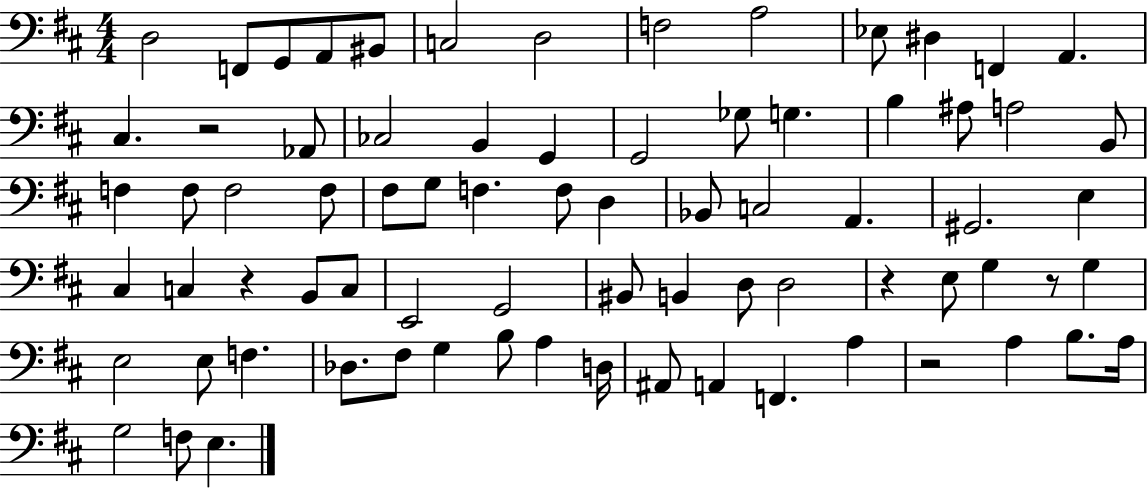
D3/h F2/e G2/e A2/e B#2/e C3/h D3/h F3/h A3/h Eb3/e D#3/q F2/q A2/q. C#3/q. R/h Ab2/e Cb3/h B2/q G2/q G2/h Gb3/e G3/q. B3/q A#3/e A3/h B2/e F3/q F3/e F3/h F3/e F#3/e G3/e F3/q. F3/e D3/q Bb2/e C3/h A2/q. G#2/h. E3/q C#3/q C3/q R/q B2/e C3/e E2/h G2/h B#2/e B2/q D3/e D3/h R/q E3/e G3/q R/e G3/q E3/h E3/e F3/q. Db3/e. F#3/e G3/q B3/e A3/q D3/s A#2/e A2/q F2/q. A3/q R/h A3/q B3/e. A3/s G3/h F3/e E3/q.